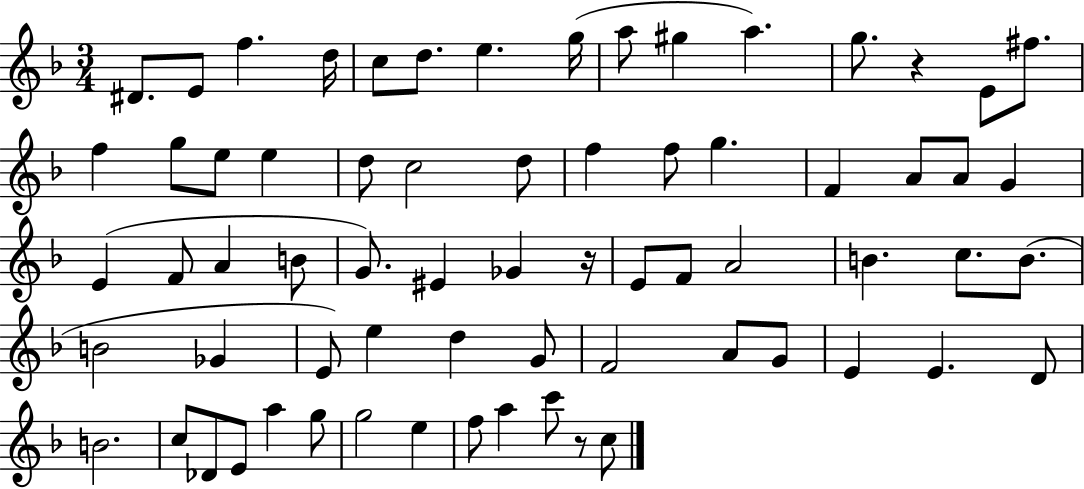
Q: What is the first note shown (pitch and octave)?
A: D#4